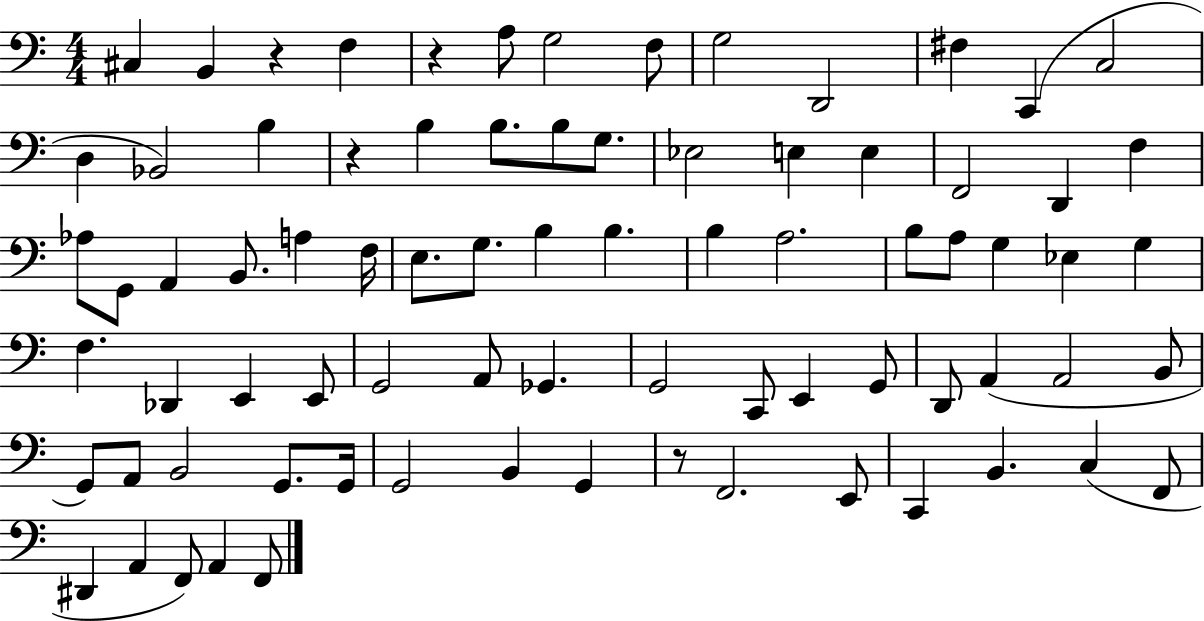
X:1
T:
M:4/4
L:1/8
K:C clef=bass
^C,2 B,,2 z2 F,2 | z2 A, G,4 F, | G,4 D,,4 | ^F,2 (C,,2 C,4 |
D,2 _B,,4) =B,2 | z2 B,2 B,3/2 B, G,3/2 | _E,4 =E,2 =E,2 | F,,4 D,,2 F,2 |
_A, G,, =A,,2 B,,3/2 =A,2 F,/2 | E,3/2 G,3/2 B,2 B,3 | B,2 A,6 | B, A, G,2 _E,2 G,2 |
F,3 _D,,2 E,,2 E,, | G,,4 A,, _G,,3 | G,,4 C,, E,,2 G,, | D,, (A,,2 A,,4 B,, |
G,,) A,, B,,4 G,,3/2 G,,/2 | G,,4 B,,2 G,,2 | z F,,6 E,, | C,,2 B,,3 (C,2 F,, |
^D,,2 A,,2 F,,) A,,2 F,, |]